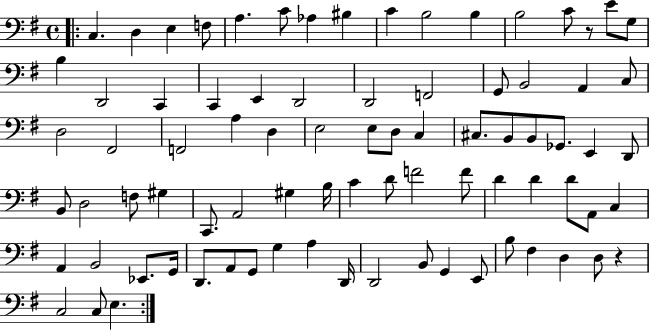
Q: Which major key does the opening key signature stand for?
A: G major